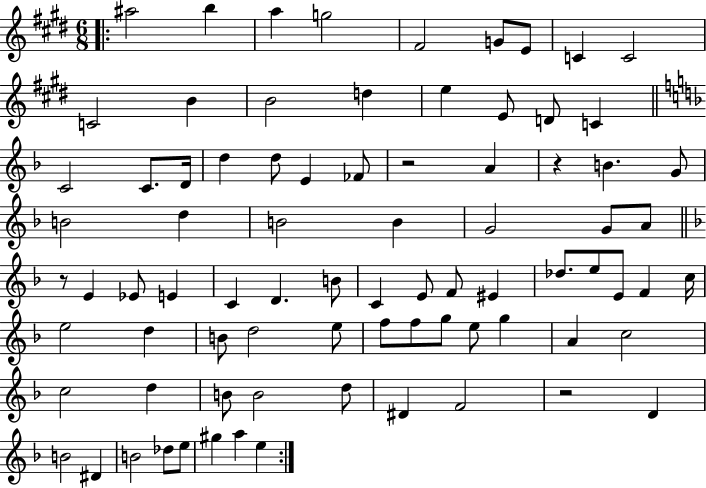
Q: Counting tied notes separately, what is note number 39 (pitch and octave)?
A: D4